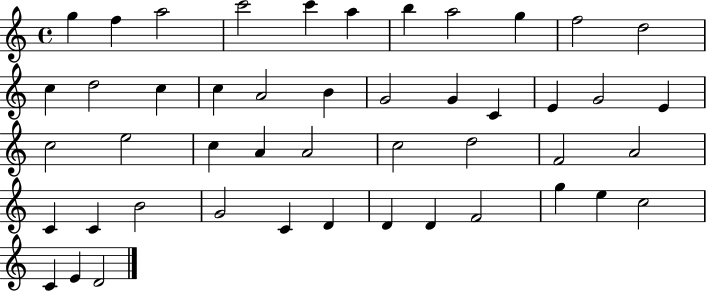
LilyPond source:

{
  \clef treble
  \time 4/4
  \defaultTimeSignature
  \key c \major
  g''4 f''4 a''2 | c'''2 c'''4 a''4 | b''4 a''2 g''4 | f''2 d''2 | \break c''4 d''2 c''4 | c''4 a'2 b'4 | g'2 g'4 c'4 | e'4 g'2 e'4 | \break c''2 e''2 | c''4 a'4 a'2 | c''2 d''2 | f'2 a'2 | \break c'4 c'4 b'2 | g'2 c'4 d'4 | d'4 d'4 f'2 | g''4 e''4 c''2 | \break c'4 e'4 d'2 | \bar "|."
}